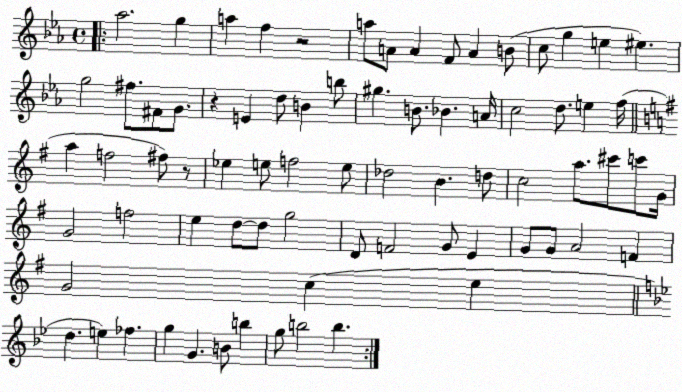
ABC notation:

X:1
T:
M:C
L:1/8
K:Eb
|: a6 g2 | =a2 f2 z4 | =a =A =A2 F =A2 (=B | c g2 =e2 ^e3) |
g4 ^f3/2 ^F G3/2 | z2 =E2 d =B2 =b | ^g3 =B3/2 _B3 =A/2 | c4 d3/2 =e2 (f/2 ||
K:G
a2 =f4 ^f) z | _e2 =e =f4 =e | _d4 B3 =d | c4 a3/2 ^c' =c' G/2 |
G4 =f4 | e2 d- d g4 | D =F4 G E2 | G G A4 =F2 |
G4 (c2 e2 ||
K:Gm
d3 =e2) _f3 | g2 G3 =B =b2 | g =b4 =b3 :|